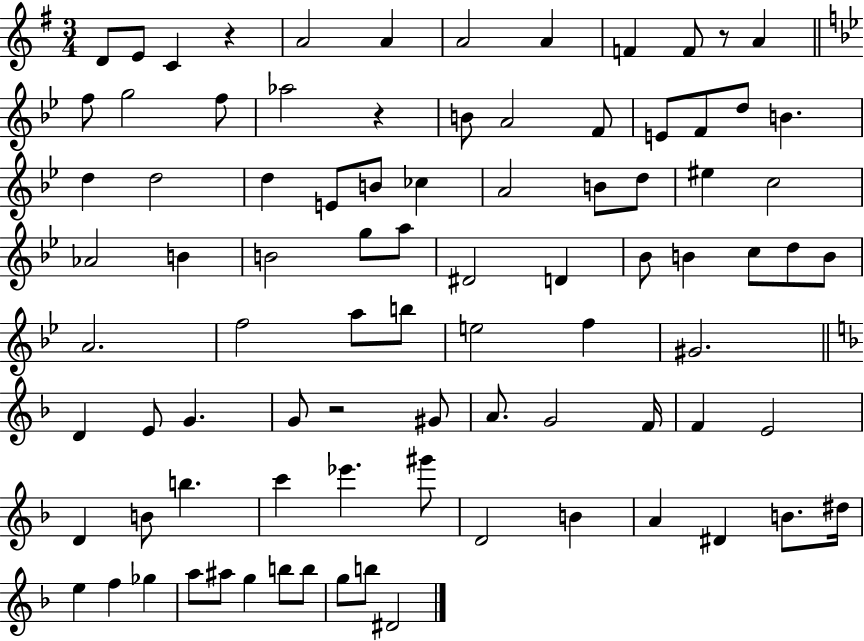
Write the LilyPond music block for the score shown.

{
  \clef treble
  \numericTimeSignature
  \time 3/4
  \key g \major
  d'8 e'8 c'4 r4 | a'2 a'4 | a'2 a'4 | f'4 f'8 r8 a'4 | \break \bar "||" \break \key g \minor f''8 g''2 f''8 | aes''2 r4 | b'8 a'2 f'8 | e'8 f'8 d''8 b'4. | \break d''4 d''2 | d''4 e'8 b'8 ces''4 | a'2 b'8 d''8 | eis''4 c''2 | \break aes'2 b'4 | b'2 g''8 a''8 | dis'2 d'4 | bes'8 b'4 c''8 d''8 b'8 | \break a'2. | f''2 a''8 b''8 | e''2 f''4 | gis'2. | \break \bar "||" \break \key f \major d'4 e'8 g'4. | g'8 r2 gis'8 | a'8. g'2 f'16 | f'4 e'2 | \break d'4 b'8 b''4. | c'''4 ees'''4. gis'''8 | d'2 b'4 | a'4 dis'4 b'8. dis''16 | \break e''4 f''4 ges''4 | a''8 ais''8 g''4 b''8 b''8 | g''8 b''8 dis'2 | \bar "|."
}